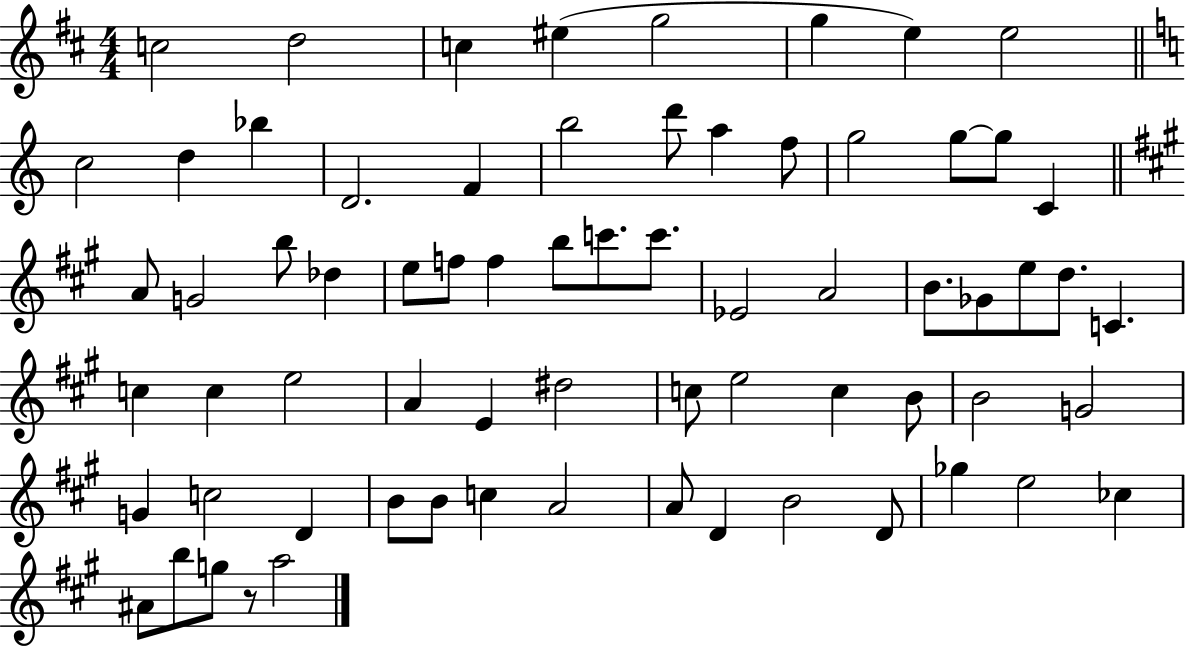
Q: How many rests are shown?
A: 1